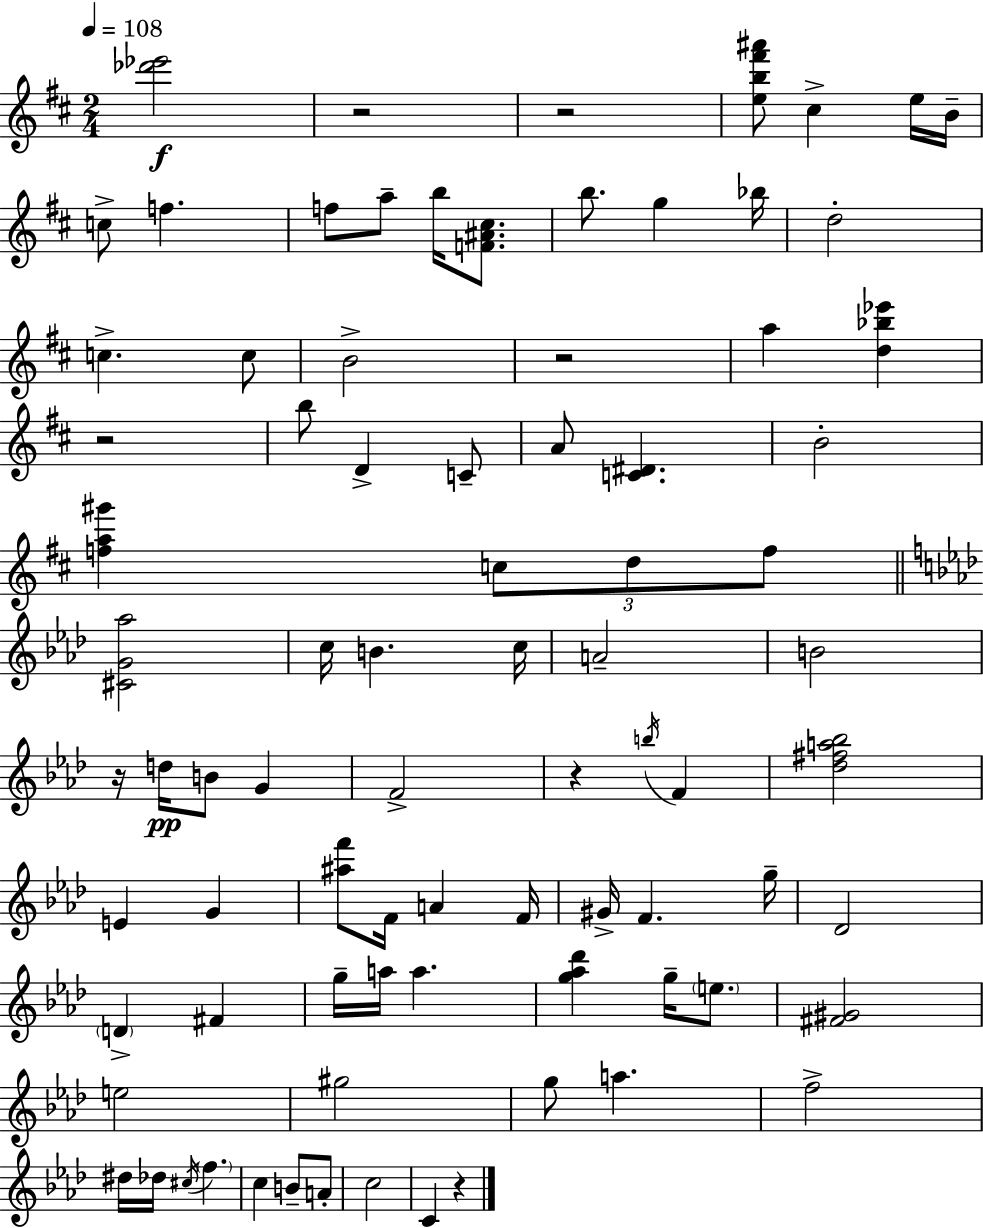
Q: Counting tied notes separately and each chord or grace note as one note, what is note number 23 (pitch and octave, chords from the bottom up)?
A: C4